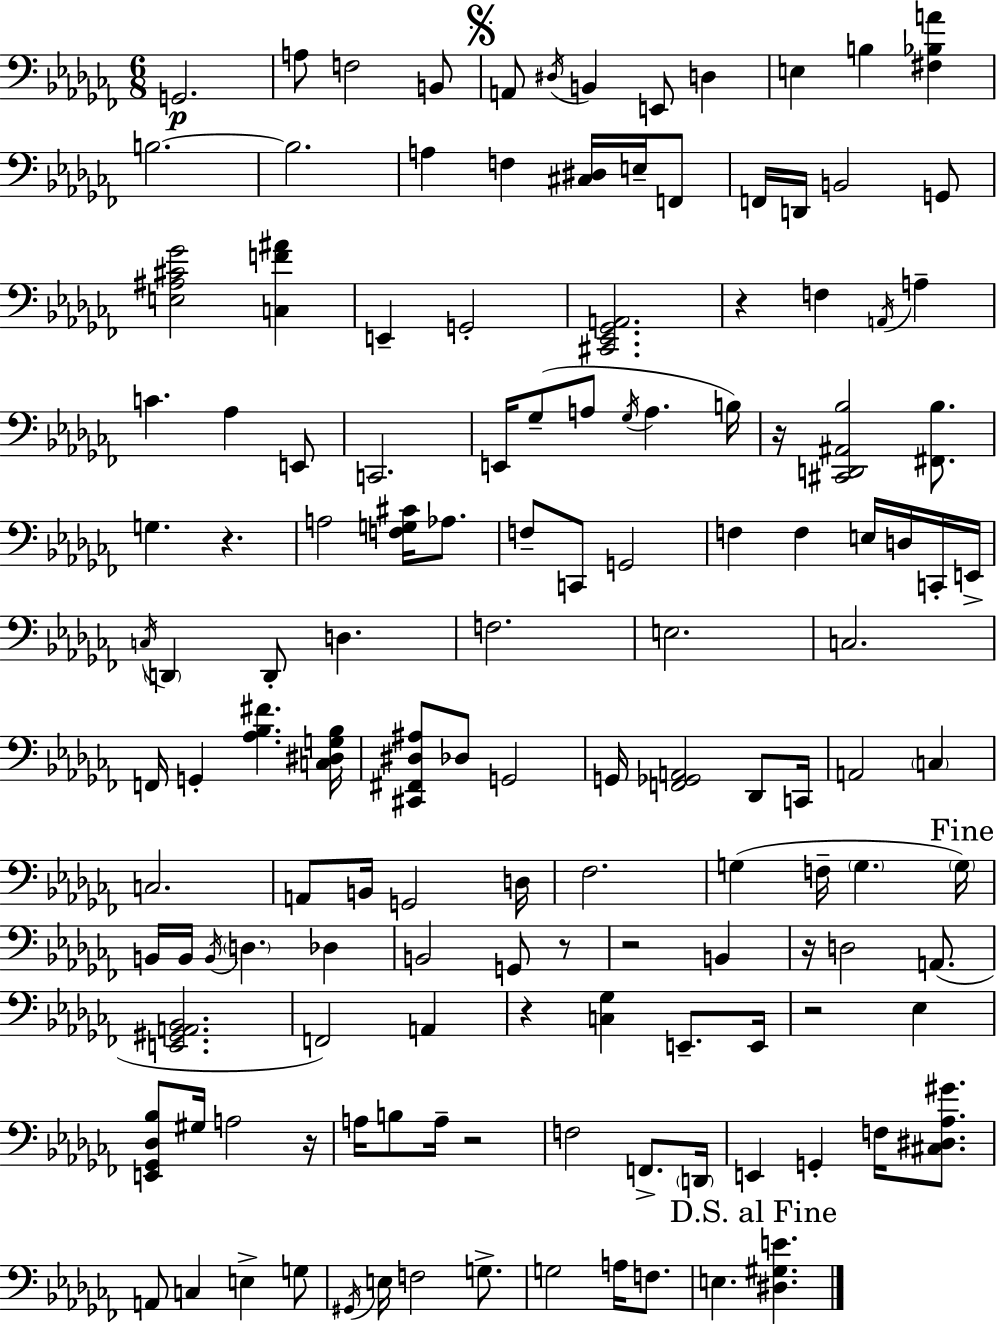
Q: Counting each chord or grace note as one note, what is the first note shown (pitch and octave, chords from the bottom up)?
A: G2